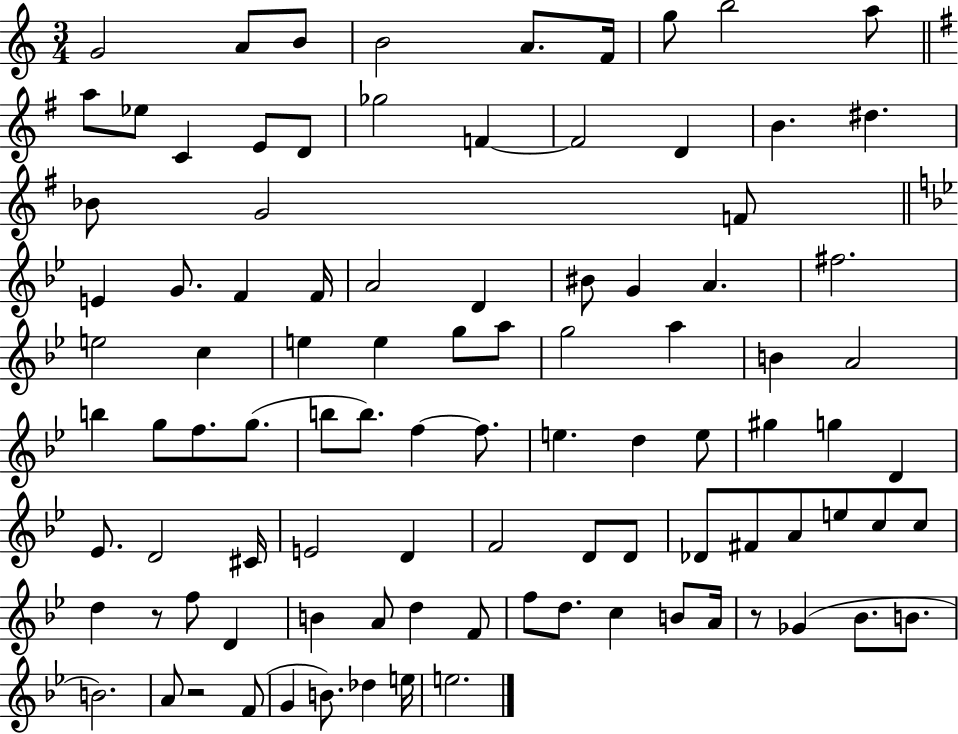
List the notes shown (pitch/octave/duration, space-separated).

G4/h A4/e B4/e B4/h A4/e. F4/s G5/e B5/h A5/e A5/e Eb5/e C4/q E4/e D4/e Gb5/h F4/q F4/h D4/q B4/q. D#5/q. Bb4/e G4/h F4/e E4/q G4/e. F4/q F4/s A4/h D4/q B#4/e G4/q A4/q. F#5/h. E5/h C5/q E5/q E5/q G5/e A5/e G5/h A5/q B4/q A4/h B5/q G5/e F5/e. G5/e. B5/e B5/e. F5/q F5/e. E5/q. D5/q E5/e G#5/q G5/q D4/q Eb4/e. D4/h C#4/s E4/h D4/q F4/h D4/e D4/e Db4/e F#4/e A4/e E5/e C5/e C5/e D5/q R/e F5/e D4/q B4/q A4/e D5/q F4/e F5/e D5/e. C5/q B4/e A4/s R/e Gb4/q Bb4/e. B4/e. B4/h. A4/e R/h F4/e G4/q B4/e. Db5/q E5/s E5/h.